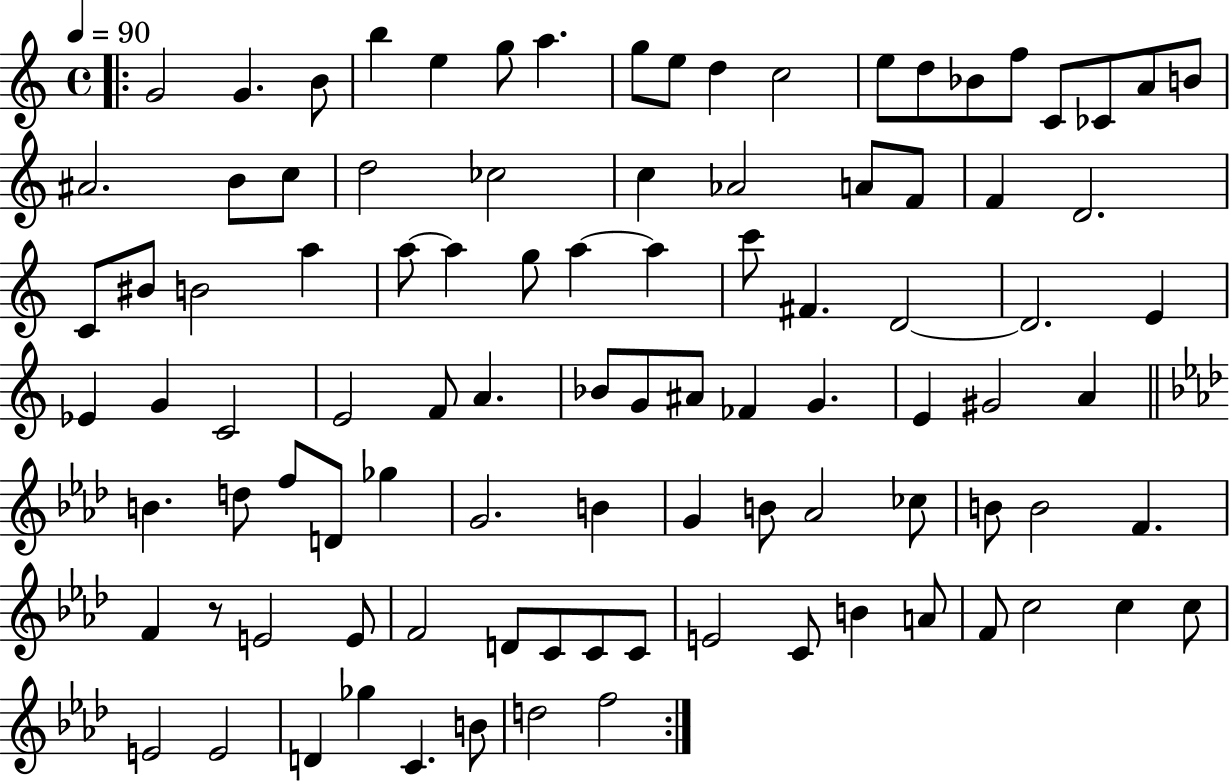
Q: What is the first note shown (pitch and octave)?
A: G4